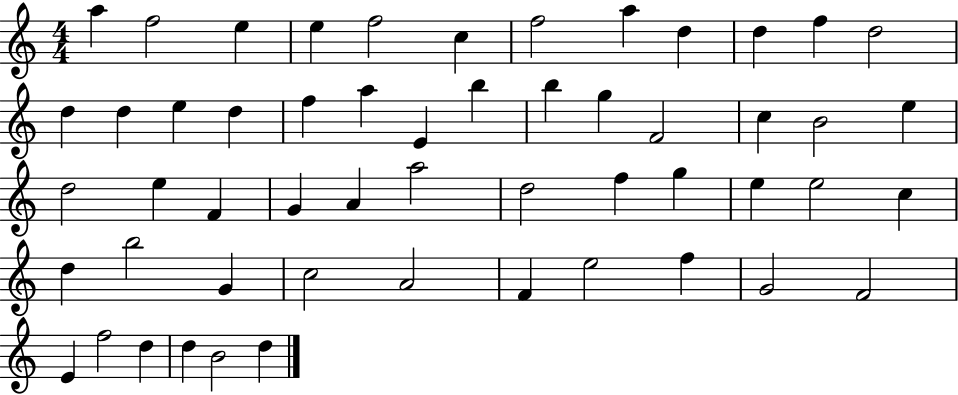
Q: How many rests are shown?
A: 0